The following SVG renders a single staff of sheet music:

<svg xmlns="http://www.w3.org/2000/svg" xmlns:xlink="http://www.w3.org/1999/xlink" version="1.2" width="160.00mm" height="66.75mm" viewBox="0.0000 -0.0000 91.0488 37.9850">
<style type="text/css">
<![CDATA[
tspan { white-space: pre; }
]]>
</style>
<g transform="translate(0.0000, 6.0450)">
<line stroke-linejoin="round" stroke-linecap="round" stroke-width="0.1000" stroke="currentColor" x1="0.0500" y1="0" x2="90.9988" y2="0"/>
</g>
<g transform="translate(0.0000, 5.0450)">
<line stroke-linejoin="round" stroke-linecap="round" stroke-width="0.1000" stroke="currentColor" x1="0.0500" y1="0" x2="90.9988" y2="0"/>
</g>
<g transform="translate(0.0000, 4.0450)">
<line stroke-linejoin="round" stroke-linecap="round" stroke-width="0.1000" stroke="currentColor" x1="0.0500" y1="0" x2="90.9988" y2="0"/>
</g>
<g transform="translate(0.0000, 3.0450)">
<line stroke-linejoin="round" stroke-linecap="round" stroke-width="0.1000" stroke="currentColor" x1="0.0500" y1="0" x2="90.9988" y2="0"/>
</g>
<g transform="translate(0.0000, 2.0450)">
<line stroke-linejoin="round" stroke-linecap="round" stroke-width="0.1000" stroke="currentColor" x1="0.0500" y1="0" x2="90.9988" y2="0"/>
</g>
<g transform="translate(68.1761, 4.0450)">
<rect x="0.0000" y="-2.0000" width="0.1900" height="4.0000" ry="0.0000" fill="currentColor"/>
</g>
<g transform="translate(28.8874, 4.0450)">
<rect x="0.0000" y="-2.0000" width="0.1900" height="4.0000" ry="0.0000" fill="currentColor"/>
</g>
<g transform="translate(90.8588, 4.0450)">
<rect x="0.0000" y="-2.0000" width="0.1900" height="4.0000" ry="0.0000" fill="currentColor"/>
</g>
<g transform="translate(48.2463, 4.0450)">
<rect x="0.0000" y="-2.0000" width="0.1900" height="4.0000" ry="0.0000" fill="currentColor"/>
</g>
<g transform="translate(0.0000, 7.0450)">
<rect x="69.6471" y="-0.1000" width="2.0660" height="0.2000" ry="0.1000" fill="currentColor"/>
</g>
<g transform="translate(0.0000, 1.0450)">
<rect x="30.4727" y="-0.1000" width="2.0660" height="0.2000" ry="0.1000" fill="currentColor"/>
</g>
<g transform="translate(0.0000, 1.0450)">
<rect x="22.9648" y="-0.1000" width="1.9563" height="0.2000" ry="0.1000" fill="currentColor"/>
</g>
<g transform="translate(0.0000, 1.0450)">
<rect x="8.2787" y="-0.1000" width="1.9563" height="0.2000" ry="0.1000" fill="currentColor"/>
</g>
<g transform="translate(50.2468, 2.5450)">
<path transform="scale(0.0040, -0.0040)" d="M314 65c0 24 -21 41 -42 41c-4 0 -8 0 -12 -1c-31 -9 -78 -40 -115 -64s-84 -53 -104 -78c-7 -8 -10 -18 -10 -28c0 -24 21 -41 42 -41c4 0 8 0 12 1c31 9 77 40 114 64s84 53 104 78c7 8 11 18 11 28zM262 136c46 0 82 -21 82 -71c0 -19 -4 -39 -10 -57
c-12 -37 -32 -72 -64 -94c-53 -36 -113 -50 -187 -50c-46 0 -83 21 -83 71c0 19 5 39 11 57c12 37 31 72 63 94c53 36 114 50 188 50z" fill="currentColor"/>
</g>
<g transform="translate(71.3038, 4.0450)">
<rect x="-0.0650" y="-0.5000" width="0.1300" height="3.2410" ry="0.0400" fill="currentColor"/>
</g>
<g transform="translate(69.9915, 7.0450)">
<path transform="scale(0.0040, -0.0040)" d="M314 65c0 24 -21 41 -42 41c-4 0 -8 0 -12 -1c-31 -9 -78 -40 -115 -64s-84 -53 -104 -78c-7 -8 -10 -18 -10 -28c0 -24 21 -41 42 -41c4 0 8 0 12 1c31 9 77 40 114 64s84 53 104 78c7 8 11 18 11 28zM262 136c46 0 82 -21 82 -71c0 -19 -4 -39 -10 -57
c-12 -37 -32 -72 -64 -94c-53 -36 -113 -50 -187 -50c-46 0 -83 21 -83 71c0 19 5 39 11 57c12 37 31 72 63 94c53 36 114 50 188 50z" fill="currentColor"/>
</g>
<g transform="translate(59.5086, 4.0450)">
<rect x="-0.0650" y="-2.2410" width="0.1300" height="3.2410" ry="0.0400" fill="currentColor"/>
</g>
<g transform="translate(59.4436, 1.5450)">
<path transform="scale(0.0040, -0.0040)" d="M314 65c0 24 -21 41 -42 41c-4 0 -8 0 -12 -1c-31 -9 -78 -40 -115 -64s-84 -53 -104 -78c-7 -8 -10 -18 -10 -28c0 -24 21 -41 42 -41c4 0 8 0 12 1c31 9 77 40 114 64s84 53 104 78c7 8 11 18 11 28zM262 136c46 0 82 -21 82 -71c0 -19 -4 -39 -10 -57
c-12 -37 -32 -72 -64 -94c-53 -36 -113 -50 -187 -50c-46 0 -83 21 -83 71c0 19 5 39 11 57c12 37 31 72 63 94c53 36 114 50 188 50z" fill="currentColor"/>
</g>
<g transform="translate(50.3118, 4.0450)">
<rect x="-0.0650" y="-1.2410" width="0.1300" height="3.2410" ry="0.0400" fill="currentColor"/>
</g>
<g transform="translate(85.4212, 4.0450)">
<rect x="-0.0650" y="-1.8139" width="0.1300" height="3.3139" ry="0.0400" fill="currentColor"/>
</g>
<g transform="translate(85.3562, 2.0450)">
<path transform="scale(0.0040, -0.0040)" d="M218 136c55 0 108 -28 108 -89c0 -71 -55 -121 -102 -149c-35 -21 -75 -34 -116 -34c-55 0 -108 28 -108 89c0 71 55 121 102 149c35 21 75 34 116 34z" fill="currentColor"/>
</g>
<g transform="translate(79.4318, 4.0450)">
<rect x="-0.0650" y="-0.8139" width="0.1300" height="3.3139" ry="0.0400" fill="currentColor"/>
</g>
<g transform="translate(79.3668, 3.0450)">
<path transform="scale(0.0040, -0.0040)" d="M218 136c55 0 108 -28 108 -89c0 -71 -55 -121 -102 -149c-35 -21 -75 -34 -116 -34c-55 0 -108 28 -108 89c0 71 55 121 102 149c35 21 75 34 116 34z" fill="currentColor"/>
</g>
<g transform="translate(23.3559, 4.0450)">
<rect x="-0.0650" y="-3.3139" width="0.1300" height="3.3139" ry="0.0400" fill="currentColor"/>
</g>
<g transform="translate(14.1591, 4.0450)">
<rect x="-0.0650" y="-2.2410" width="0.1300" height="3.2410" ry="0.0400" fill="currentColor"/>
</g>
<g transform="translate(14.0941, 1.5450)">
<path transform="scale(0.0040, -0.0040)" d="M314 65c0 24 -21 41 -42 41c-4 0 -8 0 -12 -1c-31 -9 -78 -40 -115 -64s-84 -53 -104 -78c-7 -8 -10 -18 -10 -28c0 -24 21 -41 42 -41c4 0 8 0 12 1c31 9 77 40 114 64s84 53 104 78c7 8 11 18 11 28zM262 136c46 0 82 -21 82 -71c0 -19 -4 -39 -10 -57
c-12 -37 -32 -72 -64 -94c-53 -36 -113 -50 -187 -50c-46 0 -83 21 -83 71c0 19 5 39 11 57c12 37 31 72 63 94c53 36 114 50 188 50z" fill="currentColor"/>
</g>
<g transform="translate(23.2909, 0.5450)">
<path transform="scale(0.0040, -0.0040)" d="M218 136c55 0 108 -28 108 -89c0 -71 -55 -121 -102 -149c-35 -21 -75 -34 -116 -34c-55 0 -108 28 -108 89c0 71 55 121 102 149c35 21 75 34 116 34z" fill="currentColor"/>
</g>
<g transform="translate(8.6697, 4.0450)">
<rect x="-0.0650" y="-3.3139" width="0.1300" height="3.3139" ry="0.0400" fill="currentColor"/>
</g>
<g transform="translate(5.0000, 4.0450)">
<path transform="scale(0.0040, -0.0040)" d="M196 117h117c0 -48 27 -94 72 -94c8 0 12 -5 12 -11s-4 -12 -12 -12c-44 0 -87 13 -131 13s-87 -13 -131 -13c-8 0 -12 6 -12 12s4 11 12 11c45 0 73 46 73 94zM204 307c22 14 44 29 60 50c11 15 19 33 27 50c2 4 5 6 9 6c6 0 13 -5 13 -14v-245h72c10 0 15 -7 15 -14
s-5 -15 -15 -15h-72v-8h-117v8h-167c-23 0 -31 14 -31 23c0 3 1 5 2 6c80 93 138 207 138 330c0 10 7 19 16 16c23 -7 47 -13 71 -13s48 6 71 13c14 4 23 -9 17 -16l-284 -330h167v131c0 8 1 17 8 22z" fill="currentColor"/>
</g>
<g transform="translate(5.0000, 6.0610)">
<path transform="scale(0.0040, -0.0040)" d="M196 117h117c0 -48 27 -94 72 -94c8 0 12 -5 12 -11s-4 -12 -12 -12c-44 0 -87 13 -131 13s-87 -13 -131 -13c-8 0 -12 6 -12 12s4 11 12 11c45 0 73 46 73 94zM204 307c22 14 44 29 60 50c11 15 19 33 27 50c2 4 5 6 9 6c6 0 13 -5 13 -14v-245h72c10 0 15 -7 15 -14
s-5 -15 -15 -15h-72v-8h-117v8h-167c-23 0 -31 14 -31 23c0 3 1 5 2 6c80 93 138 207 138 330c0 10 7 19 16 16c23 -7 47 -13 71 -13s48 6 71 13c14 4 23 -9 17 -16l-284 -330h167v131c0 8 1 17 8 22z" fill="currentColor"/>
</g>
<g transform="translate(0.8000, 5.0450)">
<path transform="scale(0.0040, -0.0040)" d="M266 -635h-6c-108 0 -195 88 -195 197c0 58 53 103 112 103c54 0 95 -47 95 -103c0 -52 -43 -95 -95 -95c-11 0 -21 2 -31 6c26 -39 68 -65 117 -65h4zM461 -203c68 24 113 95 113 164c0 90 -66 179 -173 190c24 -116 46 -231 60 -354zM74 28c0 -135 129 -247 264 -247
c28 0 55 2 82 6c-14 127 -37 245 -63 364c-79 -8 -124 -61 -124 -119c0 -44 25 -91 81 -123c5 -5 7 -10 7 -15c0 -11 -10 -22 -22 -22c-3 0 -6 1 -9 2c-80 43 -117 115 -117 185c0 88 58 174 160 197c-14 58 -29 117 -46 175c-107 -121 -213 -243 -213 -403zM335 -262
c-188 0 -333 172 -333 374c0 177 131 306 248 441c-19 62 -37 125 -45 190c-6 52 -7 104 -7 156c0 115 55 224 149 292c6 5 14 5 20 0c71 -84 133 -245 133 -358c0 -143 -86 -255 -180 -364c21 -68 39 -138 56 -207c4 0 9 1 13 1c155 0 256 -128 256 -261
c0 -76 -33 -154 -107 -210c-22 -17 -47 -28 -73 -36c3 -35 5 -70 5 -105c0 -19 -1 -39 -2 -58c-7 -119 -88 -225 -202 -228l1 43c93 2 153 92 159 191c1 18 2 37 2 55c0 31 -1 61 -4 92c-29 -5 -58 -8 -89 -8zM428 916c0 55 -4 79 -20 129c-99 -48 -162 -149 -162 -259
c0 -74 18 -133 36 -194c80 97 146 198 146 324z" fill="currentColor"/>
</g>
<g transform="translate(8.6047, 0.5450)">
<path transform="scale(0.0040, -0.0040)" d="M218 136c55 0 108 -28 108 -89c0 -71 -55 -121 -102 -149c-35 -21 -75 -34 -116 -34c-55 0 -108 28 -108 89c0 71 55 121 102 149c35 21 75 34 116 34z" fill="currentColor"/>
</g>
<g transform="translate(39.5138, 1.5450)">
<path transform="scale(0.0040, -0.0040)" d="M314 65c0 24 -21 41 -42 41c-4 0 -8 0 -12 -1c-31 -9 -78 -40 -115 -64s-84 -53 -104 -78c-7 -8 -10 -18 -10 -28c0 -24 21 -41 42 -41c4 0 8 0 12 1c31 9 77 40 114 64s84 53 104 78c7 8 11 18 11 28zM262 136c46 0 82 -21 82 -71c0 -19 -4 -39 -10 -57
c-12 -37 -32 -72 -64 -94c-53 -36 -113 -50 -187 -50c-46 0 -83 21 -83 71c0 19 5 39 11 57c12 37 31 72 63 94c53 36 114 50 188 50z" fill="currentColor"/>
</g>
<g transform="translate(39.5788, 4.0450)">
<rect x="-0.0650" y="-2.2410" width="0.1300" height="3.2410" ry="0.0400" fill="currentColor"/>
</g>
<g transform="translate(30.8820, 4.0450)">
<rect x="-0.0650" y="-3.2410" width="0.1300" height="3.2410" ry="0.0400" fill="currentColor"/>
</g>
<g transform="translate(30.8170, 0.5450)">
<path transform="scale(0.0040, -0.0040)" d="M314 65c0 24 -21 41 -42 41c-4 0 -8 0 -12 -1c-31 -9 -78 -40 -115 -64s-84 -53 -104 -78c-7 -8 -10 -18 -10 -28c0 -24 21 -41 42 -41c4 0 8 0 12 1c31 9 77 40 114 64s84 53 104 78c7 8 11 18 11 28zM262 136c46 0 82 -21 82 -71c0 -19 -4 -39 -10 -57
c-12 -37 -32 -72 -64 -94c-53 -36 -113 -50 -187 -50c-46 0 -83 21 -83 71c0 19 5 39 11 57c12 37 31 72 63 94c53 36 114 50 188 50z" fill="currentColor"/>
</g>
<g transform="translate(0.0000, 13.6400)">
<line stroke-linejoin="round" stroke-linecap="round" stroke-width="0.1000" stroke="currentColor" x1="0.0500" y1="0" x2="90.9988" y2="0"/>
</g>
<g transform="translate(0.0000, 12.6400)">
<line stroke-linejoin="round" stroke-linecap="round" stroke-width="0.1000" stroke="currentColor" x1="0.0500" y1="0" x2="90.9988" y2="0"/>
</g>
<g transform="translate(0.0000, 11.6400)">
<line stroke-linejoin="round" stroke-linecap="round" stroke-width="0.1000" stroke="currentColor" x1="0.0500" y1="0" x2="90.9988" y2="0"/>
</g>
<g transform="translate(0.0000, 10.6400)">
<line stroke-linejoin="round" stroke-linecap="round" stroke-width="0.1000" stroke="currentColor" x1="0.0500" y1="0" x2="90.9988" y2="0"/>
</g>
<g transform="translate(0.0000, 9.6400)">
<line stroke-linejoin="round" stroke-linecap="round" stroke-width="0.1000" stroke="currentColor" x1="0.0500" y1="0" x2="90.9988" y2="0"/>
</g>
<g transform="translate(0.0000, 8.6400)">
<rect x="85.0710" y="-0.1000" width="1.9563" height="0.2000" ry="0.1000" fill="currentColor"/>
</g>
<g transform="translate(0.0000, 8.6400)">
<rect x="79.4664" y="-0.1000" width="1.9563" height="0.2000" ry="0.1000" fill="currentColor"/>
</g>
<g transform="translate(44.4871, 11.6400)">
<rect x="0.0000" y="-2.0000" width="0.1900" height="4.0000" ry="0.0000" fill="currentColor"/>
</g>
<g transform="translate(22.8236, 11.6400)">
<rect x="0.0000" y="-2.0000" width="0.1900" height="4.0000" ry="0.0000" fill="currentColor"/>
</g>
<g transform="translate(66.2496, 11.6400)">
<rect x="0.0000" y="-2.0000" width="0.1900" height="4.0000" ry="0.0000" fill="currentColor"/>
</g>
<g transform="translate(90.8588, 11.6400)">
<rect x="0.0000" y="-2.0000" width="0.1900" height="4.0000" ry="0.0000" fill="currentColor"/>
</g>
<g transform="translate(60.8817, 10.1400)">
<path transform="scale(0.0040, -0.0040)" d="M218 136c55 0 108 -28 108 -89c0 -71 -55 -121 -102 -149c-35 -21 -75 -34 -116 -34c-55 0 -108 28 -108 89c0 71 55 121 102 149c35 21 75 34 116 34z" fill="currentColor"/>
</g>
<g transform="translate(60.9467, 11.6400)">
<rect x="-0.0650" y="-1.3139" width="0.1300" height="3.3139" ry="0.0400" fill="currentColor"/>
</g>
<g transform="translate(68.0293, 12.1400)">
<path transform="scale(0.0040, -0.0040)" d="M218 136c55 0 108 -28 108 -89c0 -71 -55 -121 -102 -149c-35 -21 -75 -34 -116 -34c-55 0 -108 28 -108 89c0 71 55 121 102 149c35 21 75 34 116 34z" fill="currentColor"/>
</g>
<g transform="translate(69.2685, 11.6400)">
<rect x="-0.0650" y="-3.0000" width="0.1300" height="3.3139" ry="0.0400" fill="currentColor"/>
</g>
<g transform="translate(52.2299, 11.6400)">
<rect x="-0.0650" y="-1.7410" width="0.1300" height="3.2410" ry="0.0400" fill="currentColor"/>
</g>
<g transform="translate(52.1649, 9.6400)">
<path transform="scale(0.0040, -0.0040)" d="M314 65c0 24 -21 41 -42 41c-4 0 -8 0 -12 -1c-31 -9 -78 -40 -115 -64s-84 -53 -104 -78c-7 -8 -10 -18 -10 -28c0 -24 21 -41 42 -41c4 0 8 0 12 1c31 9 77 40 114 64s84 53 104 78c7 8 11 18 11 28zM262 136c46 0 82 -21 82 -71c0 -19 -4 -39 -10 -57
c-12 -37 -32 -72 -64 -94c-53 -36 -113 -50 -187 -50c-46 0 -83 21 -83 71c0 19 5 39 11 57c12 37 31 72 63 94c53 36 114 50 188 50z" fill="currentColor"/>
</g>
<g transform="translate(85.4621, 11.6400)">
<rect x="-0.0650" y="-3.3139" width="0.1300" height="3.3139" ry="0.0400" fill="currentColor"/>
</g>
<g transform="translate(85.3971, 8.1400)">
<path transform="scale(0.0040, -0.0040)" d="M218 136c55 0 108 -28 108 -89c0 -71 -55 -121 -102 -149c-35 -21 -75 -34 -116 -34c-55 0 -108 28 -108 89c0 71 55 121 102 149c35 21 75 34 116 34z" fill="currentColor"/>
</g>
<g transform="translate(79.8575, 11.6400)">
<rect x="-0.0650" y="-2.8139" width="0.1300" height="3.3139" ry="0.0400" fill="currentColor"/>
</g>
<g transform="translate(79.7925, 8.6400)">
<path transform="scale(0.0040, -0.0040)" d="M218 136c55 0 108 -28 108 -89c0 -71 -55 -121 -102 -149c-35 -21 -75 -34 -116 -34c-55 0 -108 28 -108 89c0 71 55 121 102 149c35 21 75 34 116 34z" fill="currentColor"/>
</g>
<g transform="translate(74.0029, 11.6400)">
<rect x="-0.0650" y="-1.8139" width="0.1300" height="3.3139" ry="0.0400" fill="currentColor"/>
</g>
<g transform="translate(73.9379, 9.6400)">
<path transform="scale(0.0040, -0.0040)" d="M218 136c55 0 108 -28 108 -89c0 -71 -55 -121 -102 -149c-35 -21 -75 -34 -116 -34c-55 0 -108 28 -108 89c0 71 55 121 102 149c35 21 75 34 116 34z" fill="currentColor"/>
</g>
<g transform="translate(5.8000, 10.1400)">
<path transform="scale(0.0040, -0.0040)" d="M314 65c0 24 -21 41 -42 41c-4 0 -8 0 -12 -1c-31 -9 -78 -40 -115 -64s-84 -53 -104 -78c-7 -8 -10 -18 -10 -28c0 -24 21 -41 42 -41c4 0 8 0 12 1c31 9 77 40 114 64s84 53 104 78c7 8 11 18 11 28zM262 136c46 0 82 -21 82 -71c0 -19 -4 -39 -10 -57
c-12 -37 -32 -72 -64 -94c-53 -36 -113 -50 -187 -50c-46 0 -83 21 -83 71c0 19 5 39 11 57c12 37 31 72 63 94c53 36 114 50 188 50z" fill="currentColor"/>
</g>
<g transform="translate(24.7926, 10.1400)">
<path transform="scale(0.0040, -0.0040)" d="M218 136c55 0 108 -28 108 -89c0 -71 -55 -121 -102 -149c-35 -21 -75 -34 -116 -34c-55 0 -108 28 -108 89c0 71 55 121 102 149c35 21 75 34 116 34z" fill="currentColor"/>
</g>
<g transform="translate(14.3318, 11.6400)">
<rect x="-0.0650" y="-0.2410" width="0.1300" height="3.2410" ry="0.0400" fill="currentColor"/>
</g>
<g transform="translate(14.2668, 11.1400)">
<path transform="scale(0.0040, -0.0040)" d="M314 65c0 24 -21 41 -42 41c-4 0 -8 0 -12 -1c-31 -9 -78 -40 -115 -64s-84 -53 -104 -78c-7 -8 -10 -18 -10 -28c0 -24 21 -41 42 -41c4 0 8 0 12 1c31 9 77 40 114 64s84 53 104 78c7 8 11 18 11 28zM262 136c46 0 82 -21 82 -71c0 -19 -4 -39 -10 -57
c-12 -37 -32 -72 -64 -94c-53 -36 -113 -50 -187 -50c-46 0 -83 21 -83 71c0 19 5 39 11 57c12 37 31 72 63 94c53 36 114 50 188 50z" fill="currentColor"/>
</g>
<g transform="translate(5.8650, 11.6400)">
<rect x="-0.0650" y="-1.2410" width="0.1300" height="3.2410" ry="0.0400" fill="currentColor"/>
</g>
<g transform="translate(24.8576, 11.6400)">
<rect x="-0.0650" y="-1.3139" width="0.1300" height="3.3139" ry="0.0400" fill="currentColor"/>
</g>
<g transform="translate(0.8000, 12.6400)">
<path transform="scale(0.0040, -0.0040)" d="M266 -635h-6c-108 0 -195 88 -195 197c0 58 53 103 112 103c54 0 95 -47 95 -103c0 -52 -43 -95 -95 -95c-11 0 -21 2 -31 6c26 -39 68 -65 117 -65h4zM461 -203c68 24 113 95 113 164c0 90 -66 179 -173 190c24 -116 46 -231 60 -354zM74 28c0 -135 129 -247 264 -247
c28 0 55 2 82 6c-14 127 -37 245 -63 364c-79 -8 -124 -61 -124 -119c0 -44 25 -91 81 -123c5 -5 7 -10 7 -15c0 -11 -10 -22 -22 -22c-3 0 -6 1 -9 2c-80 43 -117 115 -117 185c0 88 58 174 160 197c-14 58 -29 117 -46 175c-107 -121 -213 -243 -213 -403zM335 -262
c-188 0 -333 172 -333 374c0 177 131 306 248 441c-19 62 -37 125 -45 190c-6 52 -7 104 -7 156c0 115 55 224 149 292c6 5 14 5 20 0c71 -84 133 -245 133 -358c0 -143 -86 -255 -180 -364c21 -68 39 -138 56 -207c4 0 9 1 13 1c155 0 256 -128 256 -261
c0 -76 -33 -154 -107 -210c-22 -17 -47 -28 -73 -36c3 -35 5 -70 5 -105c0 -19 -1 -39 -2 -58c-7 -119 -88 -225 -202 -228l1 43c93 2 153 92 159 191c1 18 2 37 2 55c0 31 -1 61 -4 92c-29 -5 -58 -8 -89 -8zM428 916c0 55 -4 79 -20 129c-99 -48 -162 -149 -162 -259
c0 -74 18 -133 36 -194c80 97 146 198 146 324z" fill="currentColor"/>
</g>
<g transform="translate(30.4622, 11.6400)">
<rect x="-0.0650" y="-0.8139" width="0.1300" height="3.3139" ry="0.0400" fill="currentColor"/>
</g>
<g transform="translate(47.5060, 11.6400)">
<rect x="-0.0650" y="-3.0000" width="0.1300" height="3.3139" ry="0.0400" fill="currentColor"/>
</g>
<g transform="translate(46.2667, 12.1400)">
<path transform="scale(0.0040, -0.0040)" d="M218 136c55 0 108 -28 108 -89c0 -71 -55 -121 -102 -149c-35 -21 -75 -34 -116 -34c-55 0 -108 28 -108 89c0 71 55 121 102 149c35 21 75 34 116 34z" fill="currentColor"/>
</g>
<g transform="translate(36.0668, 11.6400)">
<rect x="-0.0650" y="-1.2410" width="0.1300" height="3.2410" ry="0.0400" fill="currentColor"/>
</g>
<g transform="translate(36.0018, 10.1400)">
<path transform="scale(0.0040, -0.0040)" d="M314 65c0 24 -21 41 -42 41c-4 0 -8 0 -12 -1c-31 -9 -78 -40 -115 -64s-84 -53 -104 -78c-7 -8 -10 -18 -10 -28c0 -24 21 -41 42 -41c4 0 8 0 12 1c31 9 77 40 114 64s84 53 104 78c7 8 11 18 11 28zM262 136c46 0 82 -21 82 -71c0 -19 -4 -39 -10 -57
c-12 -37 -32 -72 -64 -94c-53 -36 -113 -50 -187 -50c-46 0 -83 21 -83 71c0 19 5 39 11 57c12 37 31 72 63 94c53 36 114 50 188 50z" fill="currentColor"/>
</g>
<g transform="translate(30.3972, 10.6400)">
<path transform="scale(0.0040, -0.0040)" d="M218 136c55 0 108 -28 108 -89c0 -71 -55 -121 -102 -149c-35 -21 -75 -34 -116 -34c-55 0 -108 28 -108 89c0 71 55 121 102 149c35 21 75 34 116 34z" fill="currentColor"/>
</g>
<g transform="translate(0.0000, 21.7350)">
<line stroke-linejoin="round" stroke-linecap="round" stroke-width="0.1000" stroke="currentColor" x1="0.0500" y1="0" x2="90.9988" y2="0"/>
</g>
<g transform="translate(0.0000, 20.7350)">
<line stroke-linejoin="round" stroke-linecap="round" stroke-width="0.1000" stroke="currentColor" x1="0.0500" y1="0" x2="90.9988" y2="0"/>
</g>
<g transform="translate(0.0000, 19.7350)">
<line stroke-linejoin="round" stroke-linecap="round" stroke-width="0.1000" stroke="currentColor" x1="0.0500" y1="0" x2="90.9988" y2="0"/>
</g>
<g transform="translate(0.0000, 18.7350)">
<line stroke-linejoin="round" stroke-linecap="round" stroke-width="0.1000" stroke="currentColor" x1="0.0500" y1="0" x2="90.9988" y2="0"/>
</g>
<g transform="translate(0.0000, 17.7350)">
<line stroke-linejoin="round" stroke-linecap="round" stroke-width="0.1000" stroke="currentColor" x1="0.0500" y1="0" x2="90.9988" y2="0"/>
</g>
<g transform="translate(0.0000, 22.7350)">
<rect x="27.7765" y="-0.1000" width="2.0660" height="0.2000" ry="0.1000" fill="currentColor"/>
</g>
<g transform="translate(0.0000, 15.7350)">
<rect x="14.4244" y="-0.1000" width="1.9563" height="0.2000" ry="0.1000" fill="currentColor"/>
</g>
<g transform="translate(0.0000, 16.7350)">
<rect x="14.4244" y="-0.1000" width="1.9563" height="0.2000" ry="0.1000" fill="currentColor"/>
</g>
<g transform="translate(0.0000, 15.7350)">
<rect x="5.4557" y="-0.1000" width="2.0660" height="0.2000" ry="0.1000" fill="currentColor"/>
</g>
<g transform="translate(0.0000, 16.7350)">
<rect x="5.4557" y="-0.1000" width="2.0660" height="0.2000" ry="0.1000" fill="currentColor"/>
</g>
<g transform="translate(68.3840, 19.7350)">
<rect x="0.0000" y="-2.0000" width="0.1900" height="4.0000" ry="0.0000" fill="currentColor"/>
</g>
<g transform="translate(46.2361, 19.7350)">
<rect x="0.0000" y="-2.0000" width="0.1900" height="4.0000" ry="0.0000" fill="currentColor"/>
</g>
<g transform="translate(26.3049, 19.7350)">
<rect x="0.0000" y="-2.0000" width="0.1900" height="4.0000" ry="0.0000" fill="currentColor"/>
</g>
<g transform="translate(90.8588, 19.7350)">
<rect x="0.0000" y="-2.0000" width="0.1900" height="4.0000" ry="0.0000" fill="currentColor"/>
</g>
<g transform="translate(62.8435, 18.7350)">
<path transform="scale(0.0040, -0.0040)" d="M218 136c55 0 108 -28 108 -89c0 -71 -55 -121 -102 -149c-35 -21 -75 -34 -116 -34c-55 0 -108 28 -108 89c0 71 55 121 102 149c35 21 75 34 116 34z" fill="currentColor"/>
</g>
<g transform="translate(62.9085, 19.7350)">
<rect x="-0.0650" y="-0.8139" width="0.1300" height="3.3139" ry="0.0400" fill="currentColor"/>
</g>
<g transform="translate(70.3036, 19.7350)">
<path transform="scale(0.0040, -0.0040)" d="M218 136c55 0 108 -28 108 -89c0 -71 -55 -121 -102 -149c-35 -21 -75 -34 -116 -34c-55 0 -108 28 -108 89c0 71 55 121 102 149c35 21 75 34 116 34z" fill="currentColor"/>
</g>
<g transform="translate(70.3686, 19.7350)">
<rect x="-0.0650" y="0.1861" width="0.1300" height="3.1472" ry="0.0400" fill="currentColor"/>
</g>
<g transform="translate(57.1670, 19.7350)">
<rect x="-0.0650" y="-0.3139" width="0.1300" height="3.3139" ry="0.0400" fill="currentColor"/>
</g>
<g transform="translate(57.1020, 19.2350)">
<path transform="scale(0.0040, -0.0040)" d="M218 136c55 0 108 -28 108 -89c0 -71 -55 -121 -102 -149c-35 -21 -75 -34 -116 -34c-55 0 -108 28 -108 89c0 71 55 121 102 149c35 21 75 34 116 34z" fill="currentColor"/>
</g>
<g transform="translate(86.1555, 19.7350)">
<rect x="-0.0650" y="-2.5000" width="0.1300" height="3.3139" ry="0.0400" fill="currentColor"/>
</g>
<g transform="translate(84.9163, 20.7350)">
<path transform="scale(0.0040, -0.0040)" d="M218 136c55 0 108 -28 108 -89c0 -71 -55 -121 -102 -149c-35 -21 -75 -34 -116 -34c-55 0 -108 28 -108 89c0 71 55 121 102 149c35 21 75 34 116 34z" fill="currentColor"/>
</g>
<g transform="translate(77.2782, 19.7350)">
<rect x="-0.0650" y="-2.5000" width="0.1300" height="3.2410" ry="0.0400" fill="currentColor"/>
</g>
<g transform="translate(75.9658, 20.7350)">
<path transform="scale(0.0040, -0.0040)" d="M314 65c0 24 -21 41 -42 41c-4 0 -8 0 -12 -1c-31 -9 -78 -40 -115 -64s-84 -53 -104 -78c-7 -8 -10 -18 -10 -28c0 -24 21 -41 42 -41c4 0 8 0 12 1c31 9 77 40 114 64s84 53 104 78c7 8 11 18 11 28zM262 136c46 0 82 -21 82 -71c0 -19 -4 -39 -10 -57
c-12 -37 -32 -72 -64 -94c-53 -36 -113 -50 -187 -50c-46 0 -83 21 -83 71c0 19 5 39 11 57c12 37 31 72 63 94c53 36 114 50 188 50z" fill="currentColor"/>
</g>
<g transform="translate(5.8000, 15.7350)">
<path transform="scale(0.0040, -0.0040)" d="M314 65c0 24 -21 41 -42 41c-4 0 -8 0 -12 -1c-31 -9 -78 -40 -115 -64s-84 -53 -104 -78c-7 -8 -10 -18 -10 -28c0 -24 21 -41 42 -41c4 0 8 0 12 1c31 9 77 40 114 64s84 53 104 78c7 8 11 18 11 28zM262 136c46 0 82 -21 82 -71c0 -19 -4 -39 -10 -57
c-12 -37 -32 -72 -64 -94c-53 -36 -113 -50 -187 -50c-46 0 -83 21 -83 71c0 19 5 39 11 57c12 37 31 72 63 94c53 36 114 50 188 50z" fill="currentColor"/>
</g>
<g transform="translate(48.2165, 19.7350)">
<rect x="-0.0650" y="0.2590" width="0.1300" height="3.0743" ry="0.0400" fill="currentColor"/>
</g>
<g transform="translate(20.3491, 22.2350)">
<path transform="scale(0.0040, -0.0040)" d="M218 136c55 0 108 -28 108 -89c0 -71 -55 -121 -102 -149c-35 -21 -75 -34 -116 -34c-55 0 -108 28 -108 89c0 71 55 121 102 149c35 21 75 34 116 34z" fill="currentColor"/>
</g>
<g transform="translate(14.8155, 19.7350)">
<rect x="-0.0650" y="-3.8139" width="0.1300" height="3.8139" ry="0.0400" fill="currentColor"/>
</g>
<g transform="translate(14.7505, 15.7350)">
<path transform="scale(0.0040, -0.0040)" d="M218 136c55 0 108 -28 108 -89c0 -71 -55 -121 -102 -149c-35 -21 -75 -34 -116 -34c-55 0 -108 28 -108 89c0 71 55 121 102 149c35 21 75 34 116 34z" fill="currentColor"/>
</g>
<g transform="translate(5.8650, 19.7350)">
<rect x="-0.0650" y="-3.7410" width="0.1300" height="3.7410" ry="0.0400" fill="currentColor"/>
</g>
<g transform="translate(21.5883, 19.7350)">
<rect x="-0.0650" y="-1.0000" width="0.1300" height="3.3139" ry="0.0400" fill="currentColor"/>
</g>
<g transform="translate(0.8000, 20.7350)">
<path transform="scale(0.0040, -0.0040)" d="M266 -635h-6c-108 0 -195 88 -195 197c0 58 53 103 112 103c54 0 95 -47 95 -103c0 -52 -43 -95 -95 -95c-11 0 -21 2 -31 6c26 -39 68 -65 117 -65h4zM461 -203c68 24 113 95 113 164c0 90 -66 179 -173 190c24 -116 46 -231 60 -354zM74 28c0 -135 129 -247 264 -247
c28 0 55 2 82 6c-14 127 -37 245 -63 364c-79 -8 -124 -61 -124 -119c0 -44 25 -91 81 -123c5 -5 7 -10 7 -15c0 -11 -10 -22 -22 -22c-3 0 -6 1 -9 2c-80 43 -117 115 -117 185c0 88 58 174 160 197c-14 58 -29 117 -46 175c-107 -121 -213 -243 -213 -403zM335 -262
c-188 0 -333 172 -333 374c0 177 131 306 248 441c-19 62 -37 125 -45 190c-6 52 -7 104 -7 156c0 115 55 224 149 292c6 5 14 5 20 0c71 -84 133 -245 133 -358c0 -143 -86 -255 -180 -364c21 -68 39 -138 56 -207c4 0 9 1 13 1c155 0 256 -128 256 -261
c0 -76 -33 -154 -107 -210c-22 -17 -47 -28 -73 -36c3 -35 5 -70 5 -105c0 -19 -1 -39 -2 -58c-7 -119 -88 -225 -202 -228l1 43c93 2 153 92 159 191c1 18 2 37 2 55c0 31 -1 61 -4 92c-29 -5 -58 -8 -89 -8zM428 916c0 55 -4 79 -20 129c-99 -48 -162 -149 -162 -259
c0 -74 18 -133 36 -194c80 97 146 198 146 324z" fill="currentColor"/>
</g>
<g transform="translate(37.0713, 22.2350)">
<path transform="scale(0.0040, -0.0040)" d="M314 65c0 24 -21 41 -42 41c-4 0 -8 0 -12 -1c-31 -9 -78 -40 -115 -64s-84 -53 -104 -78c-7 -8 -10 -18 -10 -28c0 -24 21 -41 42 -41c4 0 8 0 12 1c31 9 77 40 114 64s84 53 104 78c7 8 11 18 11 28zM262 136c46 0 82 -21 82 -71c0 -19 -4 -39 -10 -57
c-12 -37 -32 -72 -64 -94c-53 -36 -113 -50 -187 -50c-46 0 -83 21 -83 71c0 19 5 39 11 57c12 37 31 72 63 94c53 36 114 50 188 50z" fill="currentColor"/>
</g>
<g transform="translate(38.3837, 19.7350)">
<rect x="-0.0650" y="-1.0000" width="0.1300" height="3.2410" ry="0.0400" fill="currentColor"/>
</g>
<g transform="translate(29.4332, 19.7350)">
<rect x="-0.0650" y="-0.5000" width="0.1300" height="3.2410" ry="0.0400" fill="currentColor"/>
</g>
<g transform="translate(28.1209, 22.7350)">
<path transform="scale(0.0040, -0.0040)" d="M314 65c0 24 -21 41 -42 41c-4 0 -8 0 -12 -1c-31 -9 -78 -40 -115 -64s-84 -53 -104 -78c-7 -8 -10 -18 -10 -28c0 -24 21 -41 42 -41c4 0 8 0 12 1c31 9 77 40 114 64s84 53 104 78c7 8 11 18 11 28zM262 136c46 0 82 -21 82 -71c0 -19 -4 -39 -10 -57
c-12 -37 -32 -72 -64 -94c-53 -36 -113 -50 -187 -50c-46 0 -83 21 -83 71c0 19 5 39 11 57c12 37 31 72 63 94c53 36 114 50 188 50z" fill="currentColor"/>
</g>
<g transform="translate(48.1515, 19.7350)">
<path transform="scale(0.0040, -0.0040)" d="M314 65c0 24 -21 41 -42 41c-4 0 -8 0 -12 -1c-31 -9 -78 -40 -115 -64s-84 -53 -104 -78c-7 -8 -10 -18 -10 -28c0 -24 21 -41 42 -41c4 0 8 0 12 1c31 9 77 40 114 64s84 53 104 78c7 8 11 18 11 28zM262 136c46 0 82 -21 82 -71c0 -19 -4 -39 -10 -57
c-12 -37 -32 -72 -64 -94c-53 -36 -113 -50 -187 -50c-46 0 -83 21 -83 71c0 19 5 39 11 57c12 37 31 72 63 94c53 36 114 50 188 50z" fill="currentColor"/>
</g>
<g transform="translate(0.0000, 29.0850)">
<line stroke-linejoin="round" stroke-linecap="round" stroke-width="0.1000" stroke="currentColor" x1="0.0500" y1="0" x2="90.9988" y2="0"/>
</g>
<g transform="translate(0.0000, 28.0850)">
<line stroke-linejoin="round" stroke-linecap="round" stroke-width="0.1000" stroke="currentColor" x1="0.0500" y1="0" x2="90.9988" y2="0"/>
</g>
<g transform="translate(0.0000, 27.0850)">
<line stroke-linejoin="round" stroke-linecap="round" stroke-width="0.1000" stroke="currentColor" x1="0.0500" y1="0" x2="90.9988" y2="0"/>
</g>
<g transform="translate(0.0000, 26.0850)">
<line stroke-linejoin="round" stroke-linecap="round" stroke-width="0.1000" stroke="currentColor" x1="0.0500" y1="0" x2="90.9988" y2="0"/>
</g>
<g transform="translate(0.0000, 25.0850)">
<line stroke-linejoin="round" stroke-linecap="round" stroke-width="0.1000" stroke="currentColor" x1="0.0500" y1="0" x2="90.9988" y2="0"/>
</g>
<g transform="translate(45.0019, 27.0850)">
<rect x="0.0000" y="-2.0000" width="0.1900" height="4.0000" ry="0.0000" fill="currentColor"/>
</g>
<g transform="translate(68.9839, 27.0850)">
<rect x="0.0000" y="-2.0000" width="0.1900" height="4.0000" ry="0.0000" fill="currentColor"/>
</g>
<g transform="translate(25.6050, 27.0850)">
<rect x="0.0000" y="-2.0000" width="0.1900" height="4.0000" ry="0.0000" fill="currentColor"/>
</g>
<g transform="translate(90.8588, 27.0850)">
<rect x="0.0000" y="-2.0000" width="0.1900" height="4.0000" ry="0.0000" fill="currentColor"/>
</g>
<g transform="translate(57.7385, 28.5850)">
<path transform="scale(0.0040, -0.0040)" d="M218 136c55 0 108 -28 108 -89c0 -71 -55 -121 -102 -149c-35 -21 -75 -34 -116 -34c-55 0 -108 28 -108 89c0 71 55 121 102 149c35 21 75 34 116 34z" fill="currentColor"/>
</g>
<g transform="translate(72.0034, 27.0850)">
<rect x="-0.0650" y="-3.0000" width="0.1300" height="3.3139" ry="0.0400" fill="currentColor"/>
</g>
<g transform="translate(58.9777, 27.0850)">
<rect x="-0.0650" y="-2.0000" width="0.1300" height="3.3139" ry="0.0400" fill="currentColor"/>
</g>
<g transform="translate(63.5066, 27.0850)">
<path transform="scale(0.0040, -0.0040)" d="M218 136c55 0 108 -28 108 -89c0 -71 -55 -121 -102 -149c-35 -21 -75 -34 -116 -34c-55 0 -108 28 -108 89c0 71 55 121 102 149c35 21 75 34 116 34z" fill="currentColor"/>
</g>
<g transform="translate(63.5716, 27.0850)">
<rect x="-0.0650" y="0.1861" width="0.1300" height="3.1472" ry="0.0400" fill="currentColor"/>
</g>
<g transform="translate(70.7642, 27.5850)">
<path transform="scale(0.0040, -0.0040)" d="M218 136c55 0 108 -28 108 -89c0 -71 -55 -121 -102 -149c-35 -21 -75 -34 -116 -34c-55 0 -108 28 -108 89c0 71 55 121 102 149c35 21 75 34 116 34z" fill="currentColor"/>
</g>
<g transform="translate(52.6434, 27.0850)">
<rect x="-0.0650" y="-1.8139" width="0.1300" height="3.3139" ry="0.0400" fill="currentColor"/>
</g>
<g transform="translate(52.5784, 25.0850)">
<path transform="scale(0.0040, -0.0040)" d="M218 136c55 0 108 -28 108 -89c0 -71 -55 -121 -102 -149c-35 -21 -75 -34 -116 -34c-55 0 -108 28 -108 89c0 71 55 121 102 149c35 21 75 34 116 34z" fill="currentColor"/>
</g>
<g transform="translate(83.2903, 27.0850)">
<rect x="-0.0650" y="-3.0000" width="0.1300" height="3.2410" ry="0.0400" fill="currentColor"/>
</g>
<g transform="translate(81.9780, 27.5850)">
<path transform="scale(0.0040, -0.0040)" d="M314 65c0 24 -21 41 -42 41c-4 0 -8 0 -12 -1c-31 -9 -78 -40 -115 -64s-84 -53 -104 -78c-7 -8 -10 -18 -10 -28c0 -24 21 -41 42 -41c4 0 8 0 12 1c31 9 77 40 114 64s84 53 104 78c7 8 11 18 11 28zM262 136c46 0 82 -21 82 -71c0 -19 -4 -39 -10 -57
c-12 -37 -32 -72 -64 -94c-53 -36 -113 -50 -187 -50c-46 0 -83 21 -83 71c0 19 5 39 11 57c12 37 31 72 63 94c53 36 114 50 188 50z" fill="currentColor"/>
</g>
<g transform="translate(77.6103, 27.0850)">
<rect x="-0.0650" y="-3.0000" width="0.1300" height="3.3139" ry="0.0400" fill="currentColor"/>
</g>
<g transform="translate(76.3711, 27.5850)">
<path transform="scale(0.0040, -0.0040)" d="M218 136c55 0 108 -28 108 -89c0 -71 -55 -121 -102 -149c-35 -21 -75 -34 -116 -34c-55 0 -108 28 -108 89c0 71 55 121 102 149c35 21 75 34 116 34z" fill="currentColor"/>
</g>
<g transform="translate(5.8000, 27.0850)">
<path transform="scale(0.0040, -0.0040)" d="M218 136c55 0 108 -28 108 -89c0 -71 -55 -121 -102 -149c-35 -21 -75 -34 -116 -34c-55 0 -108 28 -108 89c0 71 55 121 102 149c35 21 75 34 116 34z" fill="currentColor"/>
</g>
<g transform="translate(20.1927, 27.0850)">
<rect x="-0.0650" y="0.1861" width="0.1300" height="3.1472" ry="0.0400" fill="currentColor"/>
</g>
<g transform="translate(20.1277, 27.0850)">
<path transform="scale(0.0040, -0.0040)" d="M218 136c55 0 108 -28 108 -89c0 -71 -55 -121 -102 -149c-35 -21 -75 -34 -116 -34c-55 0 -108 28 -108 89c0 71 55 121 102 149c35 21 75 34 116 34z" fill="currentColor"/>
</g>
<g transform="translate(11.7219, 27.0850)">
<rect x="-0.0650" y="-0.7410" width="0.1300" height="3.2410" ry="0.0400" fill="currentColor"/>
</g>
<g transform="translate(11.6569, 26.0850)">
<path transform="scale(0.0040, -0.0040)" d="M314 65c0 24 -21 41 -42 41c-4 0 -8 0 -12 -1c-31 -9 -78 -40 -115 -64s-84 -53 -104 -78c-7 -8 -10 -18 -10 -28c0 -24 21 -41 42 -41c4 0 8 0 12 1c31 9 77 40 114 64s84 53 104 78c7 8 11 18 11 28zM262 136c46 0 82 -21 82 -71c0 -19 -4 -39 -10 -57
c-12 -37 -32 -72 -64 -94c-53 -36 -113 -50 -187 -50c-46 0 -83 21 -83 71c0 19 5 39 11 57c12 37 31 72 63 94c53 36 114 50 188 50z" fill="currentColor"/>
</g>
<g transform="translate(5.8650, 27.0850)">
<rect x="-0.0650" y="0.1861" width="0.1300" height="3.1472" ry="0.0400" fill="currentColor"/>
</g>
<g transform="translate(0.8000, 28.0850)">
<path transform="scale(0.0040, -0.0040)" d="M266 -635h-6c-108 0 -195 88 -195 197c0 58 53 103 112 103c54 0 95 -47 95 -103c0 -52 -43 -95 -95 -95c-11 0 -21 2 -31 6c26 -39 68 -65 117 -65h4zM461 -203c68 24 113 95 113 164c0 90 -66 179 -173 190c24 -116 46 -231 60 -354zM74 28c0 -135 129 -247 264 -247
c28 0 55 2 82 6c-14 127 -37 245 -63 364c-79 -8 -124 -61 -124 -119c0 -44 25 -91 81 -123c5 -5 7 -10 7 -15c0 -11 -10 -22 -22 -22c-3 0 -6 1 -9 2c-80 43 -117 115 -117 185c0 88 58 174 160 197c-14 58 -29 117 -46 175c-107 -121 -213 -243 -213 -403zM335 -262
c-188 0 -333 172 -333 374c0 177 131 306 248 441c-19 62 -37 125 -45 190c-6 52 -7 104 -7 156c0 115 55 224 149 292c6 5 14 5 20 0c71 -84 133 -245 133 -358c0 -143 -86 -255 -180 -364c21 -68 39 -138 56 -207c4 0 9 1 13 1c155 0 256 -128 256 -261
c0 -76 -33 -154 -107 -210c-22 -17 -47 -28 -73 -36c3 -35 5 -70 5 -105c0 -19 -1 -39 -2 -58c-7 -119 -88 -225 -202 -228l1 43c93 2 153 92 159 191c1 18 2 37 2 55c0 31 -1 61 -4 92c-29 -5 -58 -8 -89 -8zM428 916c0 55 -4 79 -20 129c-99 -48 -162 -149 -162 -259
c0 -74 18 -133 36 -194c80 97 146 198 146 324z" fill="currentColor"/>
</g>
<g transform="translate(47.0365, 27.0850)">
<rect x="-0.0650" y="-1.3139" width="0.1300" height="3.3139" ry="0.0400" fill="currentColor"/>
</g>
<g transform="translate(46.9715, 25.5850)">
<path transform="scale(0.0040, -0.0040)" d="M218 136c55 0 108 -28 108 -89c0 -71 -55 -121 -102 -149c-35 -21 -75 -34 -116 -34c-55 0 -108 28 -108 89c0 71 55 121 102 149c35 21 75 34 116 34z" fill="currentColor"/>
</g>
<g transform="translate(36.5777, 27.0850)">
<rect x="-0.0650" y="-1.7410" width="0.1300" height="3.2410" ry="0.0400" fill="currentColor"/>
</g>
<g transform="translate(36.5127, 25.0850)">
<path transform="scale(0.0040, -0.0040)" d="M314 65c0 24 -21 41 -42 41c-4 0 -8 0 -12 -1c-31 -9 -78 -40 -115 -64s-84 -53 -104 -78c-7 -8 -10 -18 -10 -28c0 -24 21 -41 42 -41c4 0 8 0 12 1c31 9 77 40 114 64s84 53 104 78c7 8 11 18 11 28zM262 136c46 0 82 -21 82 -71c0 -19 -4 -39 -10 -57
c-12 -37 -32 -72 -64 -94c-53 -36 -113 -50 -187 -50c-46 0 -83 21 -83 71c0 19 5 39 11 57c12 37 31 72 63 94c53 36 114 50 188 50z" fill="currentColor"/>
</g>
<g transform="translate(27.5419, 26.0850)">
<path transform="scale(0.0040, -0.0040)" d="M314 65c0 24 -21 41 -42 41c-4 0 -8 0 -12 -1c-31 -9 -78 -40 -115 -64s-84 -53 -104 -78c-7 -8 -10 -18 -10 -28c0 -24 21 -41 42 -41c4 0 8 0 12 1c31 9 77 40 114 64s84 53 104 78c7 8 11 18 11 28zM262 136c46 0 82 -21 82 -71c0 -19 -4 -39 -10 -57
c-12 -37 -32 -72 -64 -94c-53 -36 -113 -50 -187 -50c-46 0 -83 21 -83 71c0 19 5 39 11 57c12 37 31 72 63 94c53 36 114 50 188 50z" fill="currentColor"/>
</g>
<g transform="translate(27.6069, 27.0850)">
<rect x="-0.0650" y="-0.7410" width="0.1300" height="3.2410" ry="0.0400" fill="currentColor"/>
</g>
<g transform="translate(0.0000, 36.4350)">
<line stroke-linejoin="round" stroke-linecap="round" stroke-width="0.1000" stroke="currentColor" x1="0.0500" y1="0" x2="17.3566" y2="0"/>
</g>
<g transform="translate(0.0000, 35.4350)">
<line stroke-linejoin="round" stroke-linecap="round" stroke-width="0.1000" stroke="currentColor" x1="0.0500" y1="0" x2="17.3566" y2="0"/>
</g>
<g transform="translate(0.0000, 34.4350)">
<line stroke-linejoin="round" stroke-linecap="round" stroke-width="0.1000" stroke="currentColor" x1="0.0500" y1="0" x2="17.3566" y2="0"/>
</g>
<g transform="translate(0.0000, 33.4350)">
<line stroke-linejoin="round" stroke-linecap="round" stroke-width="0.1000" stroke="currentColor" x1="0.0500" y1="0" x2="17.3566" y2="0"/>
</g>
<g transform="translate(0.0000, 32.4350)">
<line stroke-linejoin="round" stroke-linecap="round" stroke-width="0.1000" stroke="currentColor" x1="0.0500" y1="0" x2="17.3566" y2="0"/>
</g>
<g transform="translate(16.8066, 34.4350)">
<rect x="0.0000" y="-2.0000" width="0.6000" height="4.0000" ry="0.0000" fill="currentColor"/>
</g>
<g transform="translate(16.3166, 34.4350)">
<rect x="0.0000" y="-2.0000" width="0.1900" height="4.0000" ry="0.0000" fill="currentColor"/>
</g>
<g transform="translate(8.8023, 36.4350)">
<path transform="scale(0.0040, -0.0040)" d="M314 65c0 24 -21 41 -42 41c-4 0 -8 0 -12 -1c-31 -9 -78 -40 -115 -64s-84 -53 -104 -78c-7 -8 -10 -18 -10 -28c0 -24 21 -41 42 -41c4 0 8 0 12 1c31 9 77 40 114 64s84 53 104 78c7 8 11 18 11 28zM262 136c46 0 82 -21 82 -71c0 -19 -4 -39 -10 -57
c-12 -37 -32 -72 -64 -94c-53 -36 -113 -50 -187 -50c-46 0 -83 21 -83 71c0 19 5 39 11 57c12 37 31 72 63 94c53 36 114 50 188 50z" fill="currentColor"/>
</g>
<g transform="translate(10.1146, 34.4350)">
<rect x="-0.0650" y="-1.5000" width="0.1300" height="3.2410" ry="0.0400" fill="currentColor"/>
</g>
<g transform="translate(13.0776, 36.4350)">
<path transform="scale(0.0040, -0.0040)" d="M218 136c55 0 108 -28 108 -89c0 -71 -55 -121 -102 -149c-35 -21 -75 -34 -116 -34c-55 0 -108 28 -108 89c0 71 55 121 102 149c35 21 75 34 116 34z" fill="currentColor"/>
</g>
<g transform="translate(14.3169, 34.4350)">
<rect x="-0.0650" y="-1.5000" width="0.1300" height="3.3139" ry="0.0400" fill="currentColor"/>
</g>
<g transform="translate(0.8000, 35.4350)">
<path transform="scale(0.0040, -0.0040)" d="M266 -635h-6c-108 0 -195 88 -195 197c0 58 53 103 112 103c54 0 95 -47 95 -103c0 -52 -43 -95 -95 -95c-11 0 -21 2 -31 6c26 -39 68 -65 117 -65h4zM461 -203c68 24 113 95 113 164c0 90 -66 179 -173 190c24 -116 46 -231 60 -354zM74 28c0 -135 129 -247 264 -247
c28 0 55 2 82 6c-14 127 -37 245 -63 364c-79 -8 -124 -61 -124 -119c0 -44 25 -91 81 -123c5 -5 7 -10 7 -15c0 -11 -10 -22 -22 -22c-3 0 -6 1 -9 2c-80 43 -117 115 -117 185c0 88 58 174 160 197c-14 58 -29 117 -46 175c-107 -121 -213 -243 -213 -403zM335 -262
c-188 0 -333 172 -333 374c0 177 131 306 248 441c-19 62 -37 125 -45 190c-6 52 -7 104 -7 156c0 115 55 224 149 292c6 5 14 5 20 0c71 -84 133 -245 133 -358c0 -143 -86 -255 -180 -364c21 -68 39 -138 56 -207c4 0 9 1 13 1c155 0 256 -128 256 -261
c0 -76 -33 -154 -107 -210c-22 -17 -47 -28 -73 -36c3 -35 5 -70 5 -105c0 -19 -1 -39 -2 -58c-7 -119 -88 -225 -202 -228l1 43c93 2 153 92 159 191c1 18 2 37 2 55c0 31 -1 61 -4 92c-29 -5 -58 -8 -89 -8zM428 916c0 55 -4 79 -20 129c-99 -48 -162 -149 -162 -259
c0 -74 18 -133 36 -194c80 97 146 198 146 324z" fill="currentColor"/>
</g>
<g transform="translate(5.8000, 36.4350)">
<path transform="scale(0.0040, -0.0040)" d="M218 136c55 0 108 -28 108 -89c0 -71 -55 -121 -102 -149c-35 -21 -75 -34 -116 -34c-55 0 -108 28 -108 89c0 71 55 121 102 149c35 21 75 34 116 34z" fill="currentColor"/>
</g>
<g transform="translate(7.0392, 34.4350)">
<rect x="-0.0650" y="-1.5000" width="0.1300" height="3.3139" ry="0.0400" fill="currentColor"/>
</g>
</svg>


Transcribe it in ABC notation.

X:1
T:
M:4/4
L:1/8
K:C
b2 g4 b2 | b4 g4 | e4 g4 | C4 d2 f2 |
e4 c4 | e2 d2 e4 | A2 f4 e2 | A2 f2 a2 b2 |
c'4 c'2 D2 | C4 D4 | B4 c2 d2 | B2 G4 G2 |
B2 d4 B2 | d4 f4 | e2 f2 F2 B2 | A2 A2 A4 |
E2 E4 E2 |]